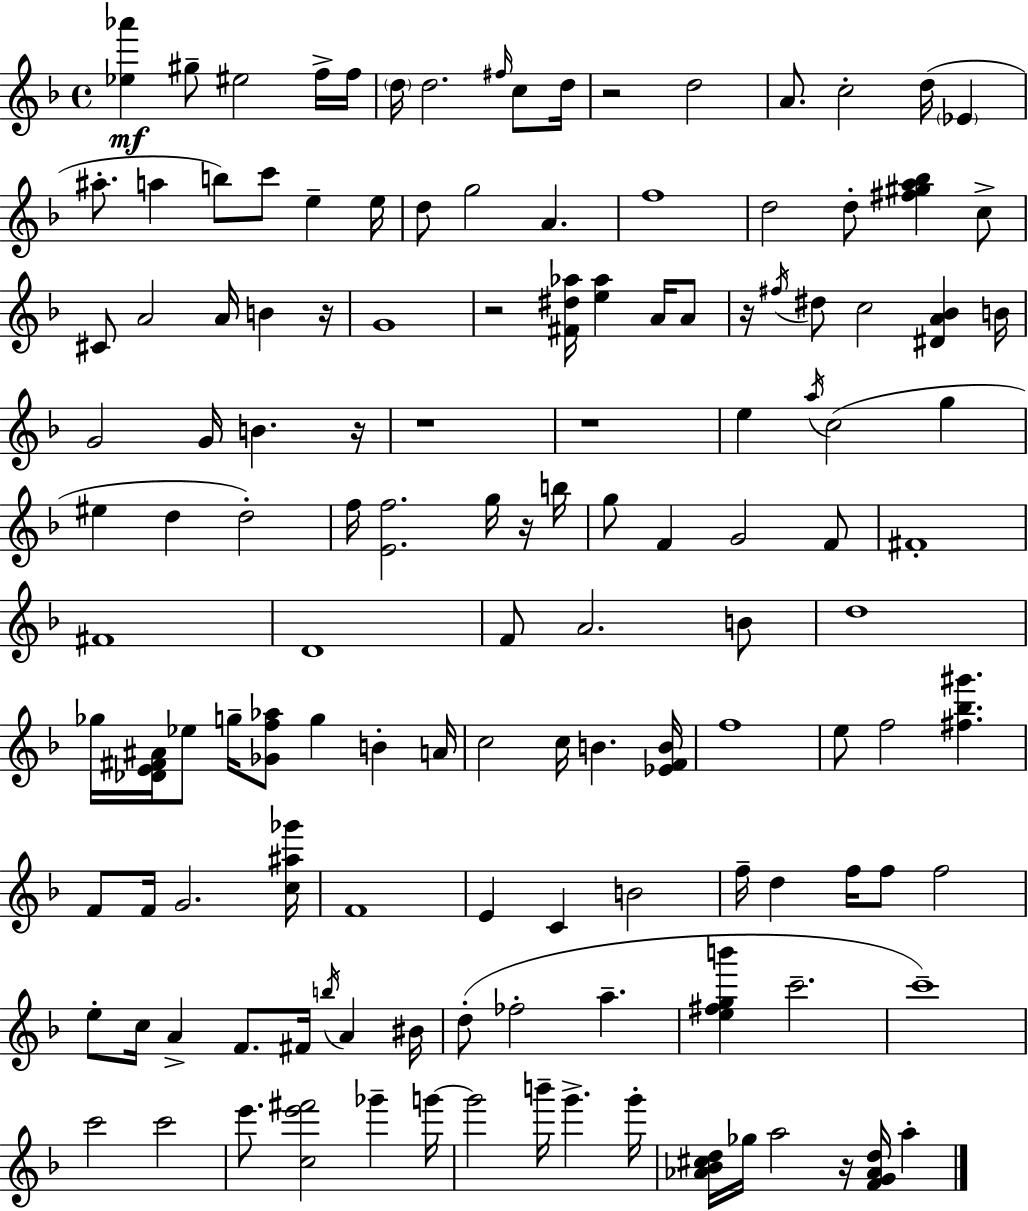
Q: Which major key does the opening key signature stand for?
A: F major